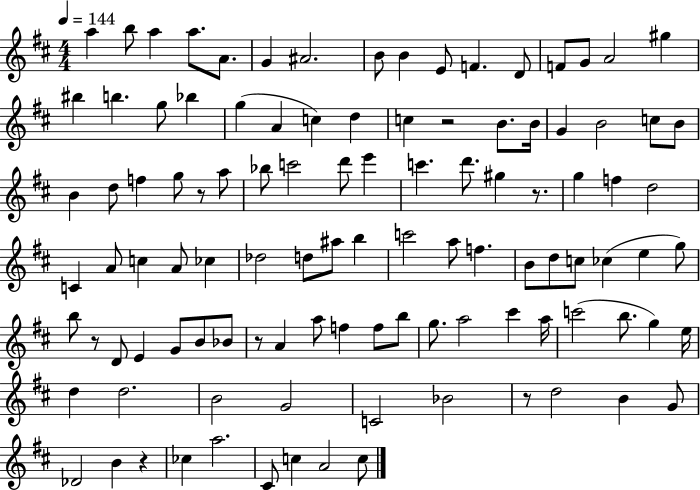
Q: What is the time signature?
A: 4/4